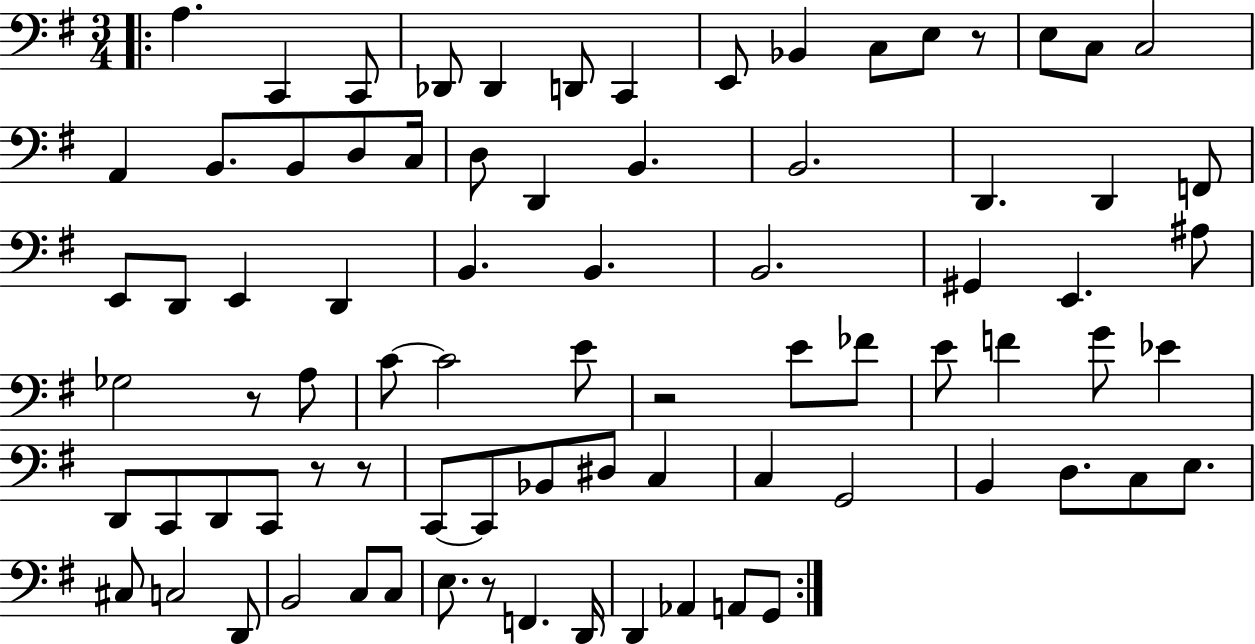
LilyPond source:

{
  \clef bass
  \numericTimeSignature
  \time 3/4
  \key g \major
  \repeat volta 2 { \bar ".|:" a4. c,4 c,8 | des,8 des,4 d,8 c,4 | e,8 bes,4 c8 e8 r8 | e8 c8 c2 | \break a,4 b,8. b,8 d8 c16 | d8 d,4 b,4. | b,2. | d,4. d,4 f,8 | \break e,8 d,8 e,4 d,4 | b,4. b,4. | b,2. | gis,4 e,4. ais8 | \break ges2 r8 a8 | c'8~ c'2 e'8 | r2 e'8 fes'8 | e'8 f'4 g'8 ees'4 | \break d,8 c,8 d,8 c,8 r8 r8 | c,8~ c,8 bes,8 dis8 c4 | c4 g,2 | b,4 d8. c8 e8. | \break cis8 c2 d,8 | b,2 c8 c8 | e8. r8 f,4. d,16 | d,4 aes,4 a,8 g,8 | \break }
}